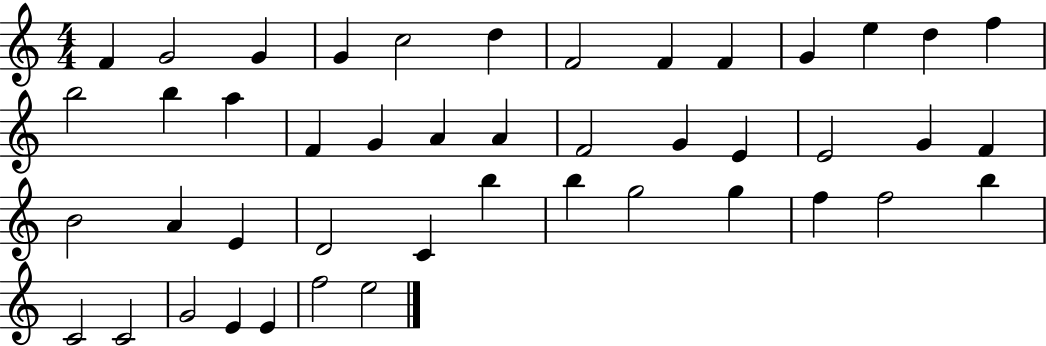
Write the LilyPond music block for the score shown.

{
  \clef treble
  \numericTimeSignature
  \time 4/4
  \key c \major
  f'4 g'2 g'4 | g'4 c''2 d''4 | f'2 f'4 f'4 | g'4 e''4 d''4 f''4 | \break b''2 b''4 a''4 | f'4 g'4 a'4 a'4 | f'2 g'4 e'4 | e'2 g'4 f'4 | \break b'2 a'4 e'4 | d'2 c'4 b''4 | b''4 g''2 g''4 | f''4 f''2 b''4 | \break c'2 c'2 | g'2 e'4 e'4 | f''2 e''2 | \bar "|."
}